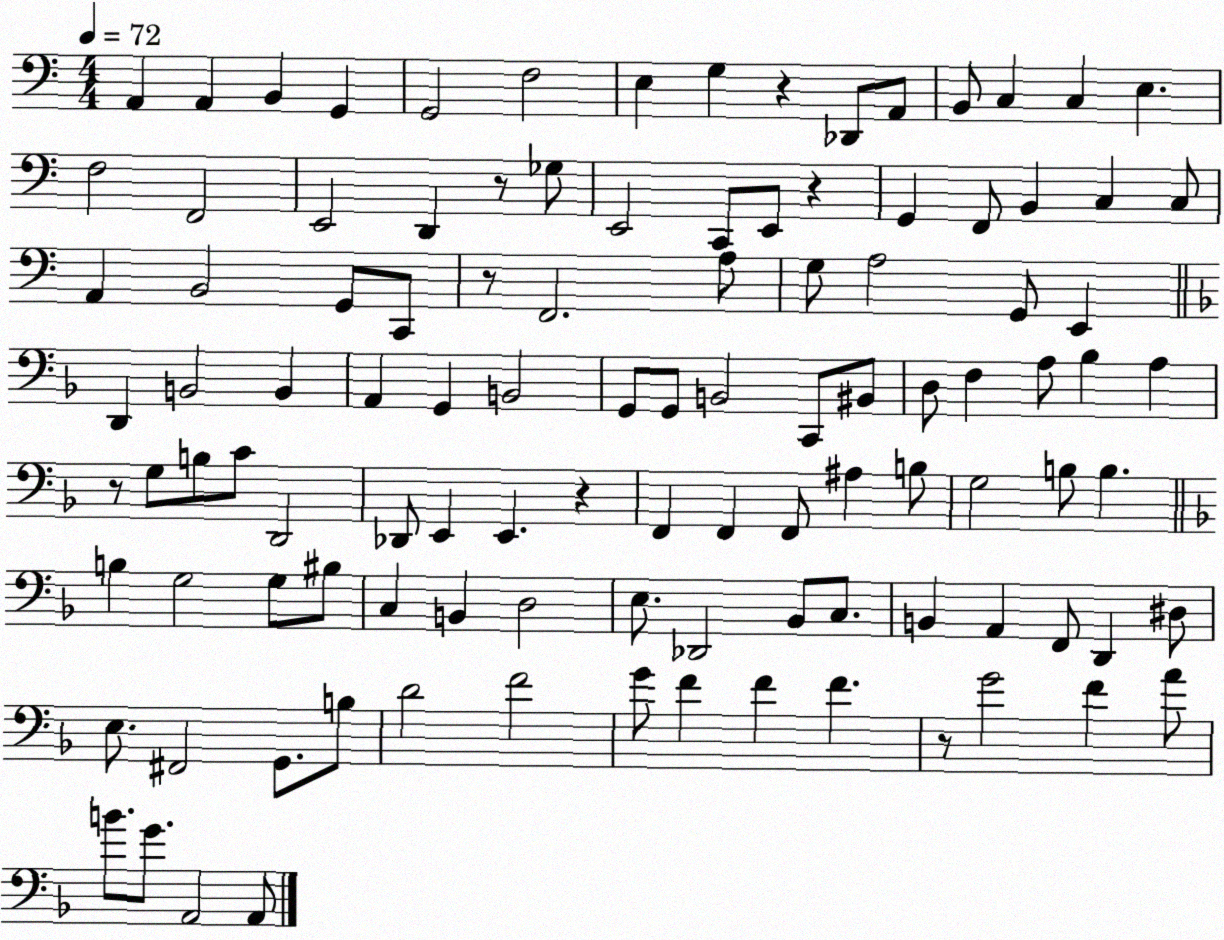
X:1
T:
M:4/4
L:1/8
Q:1/4=72
K:C clef=bass
A,,2 A,,2 B,,2 G,,2 | G,,4 F,4 | E,2 G,2 z2 _D,, A,, | B,, C,2 C,2 E,3 |
F,4 F,,4 | E,,4 D,,2 z _G, | E,,4 C,, E,, z2 | G,,2 F,, B,,2 C,2 C, |
A,,2 B,,4 G,, C,, | z F,,6 A, | G, A,4 G,, E,,2 ||
K:Dm clef=bass
D,,2 =B,,4 =B,,2 | A,,2 G,,2 =B,,4 | G,, G,, =B,,4 C,, ^B,, | D, F,2 A, B,2 A,2 |
z G, =B, C D,,4 | _D,, E,,2 E,,3 z2 | F,,2 F,,2 F,, ^A,2 =B, | G,4 =B, =B,3 ||
K:Dm clef=bass
=B,2 G,4 G, ^B, | C,2 =B,,2 D,4 | E,3/2 _D,,4 B,, C,3/2 | =B,,2 A,,2 F,, D,,2 ^D, |
E,3/2 ^F,,4 G,,3/2 =B, | D4 F4 | G F2 F2 F3 | z G4 F2 A |
=B3/2 G3/2 A,,4 A,, |]